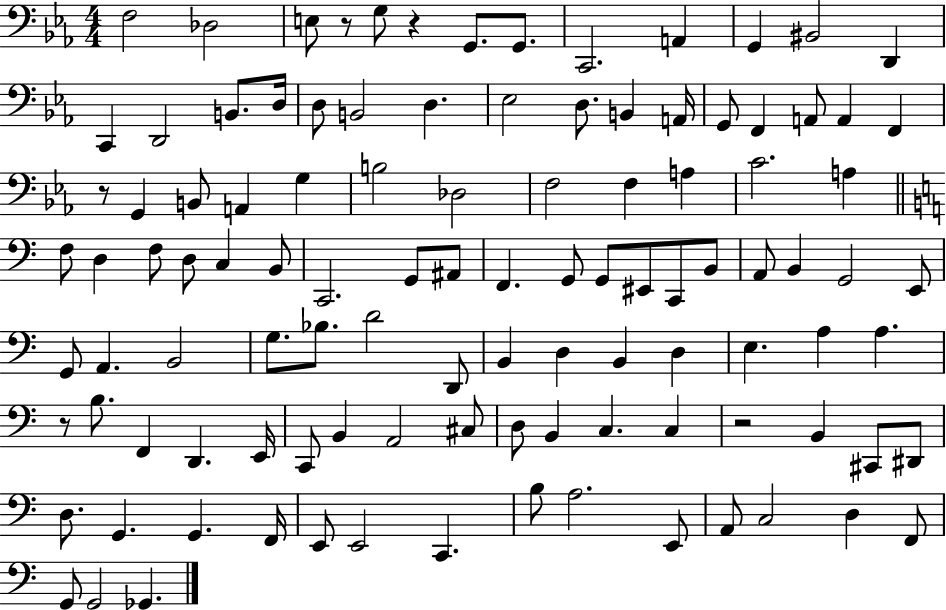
{
  \clef bass
  \numericTimeSignature
  \time 4/4
  \key ees \major
  f2 des2 | e8 r8 g8 r4 g,8. g,8. | c,2. a,4 | g,4 bis,2 d,4 | \break c,4 d,2 b,8. d16 | d8 b,2 d4. | ees2 d8. b,4 a,16 | g,8 f,4 a,8 a,4 f,4 | \break r8 g,4 b,8 a,4 g4 | b2 des2 | f2 f4 a4 | c'2. a4 | \break \bar "||" \break \key c \major f8 d4 f8 d8 c4 b,8 | c,2. g,8 ais,8 | f,4. g,8 g,8 eis,8 c,8 b,8 | a,8 b,4 g,2 e,8 | \break g,8 a,4. b,2 | g8. bes8. d'2 d,8 | b,4 d4 b,4 d4 | e4. a4 a4. | \break r8 b8. f,4 d,4. e,16 | c,8 b,4 a,2 cis8 | d8 b,4 c4. c4 | r2 b,4 cis,8 dis,8 | \break d8. g,4. g,4. f,16 | e,8 e,2 c,4. | b8 a2. e,8 | a,8 c2 d4 f,8 | \break g,8 g,2 ges,4. | \bar "|."
}